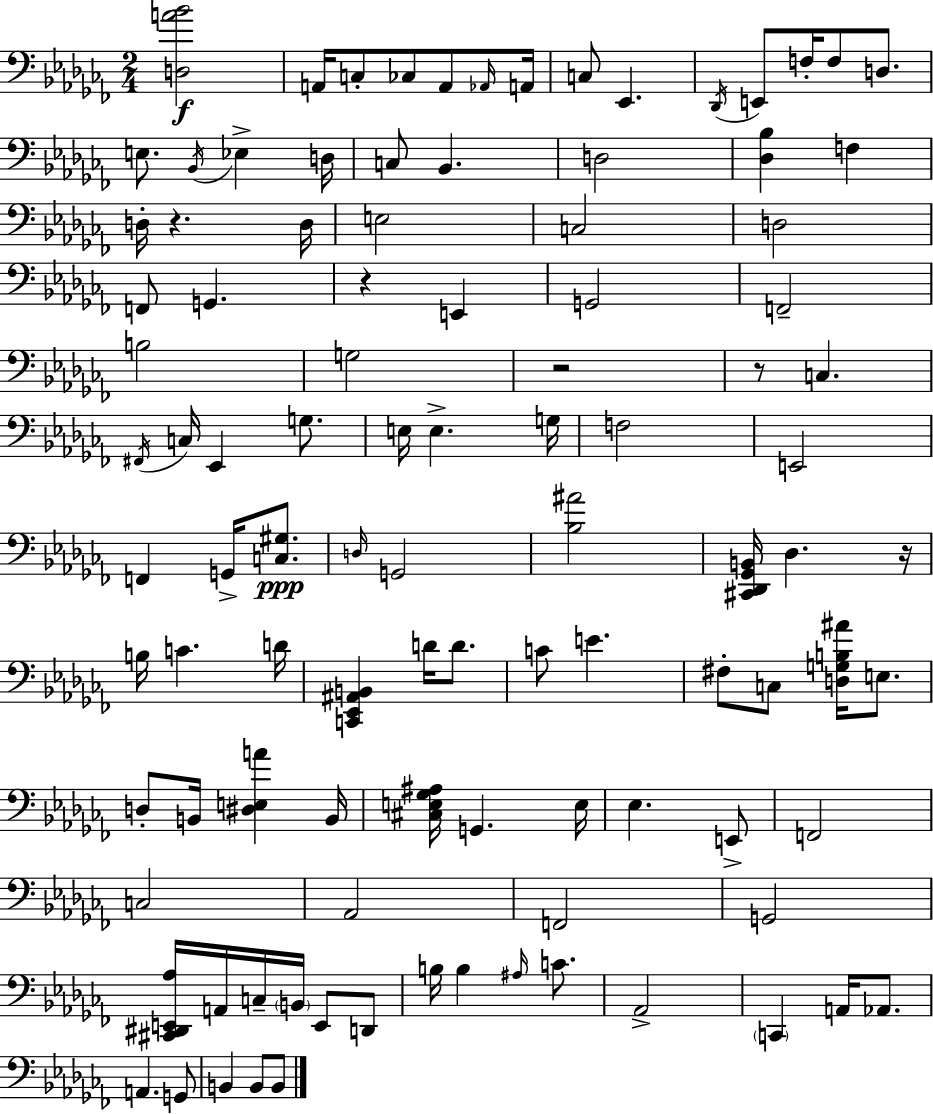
X:1
T:
M:2/4
L:1/8
K:Abm clef=bass
!f![=D,=AB]4 | =A,,/2 .=C, _C, =A,, {_A,,/2} =A,,/2 | =C, E,,3 | {/D,,/2} =E,, .=F,/2 =F, =D,3/2 |
=E,3/2 {/B,,/2} !accent!_E,2 =D,/2 | =C, B,,3 | =D,4 | [D,B,]2 =F,2 |
.=D,/2 z3 =D,/2 | =E,4 | =C,4 | =D,4 |
=F,, =G,,3 | z2 =E,,2 | =G,,4 | !tenuto!=F,,4 |
=B,4 | =G,4 | z4 | z =C,3 |
{/^F,,/2} =C,/2 E,,2 =G,3/2 | =E,/2 !accent!=E,3 =G,/2 | =F,4 | =E,,4 |
=F,,2 !accent!=G,,/2 !ppp![=C,^G,]3/2 | {=D,/2} =G,,4 | [B,^A]4 | [^C,,D,,G,,=B,,]/2 D,3 z/2 |
=B,/2 =C3 =D/2 | [=C,,E,,^A,,=B,,]2 =D/2 =D3/2 | =C =E3 | .^F, =C, [=D,=G,=B,^A]/2 =E,3/2 |
.=D, =B,,/2 [^D,=E,=A]2 =B,,/2 | [^C,=E,G,^A,]/2 =G,,3 =E,/2 | E,3 !accent!=E,, | =F,,4 |
=C,4 | A,,4 | =F,,4 | =G,,4 |
[^C,,^D,,=E,,A,]/2 =A,,/2 !tenuto!=C,/2 =B,,/2 =E,, =D,, | =B,/2 =B,2 {^A,/2} =C3/2 | !accent!A,,4 | =C,,2 =A,,/2 _A,,3/2 |
=A,,3 =G,, | =B,,2 =B,, =B,, |]